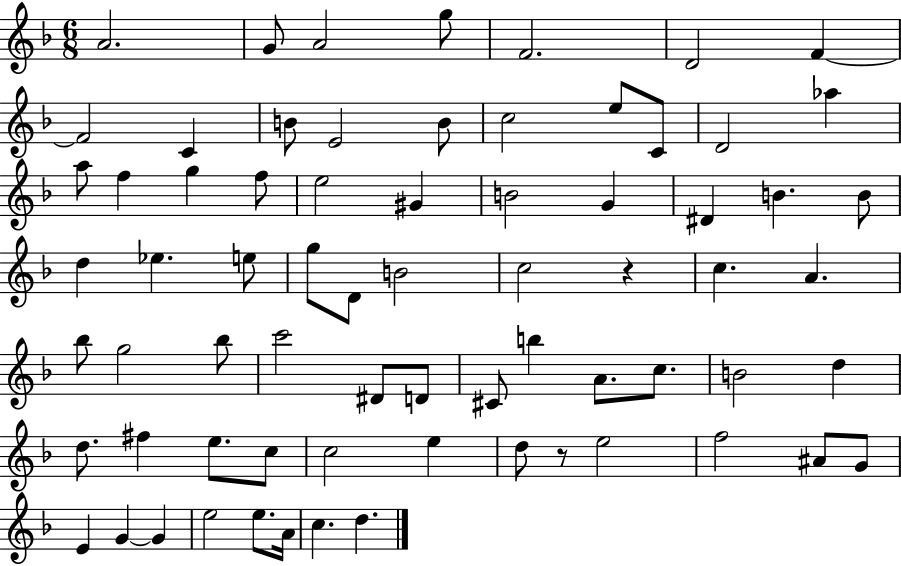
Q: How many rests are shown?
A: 2